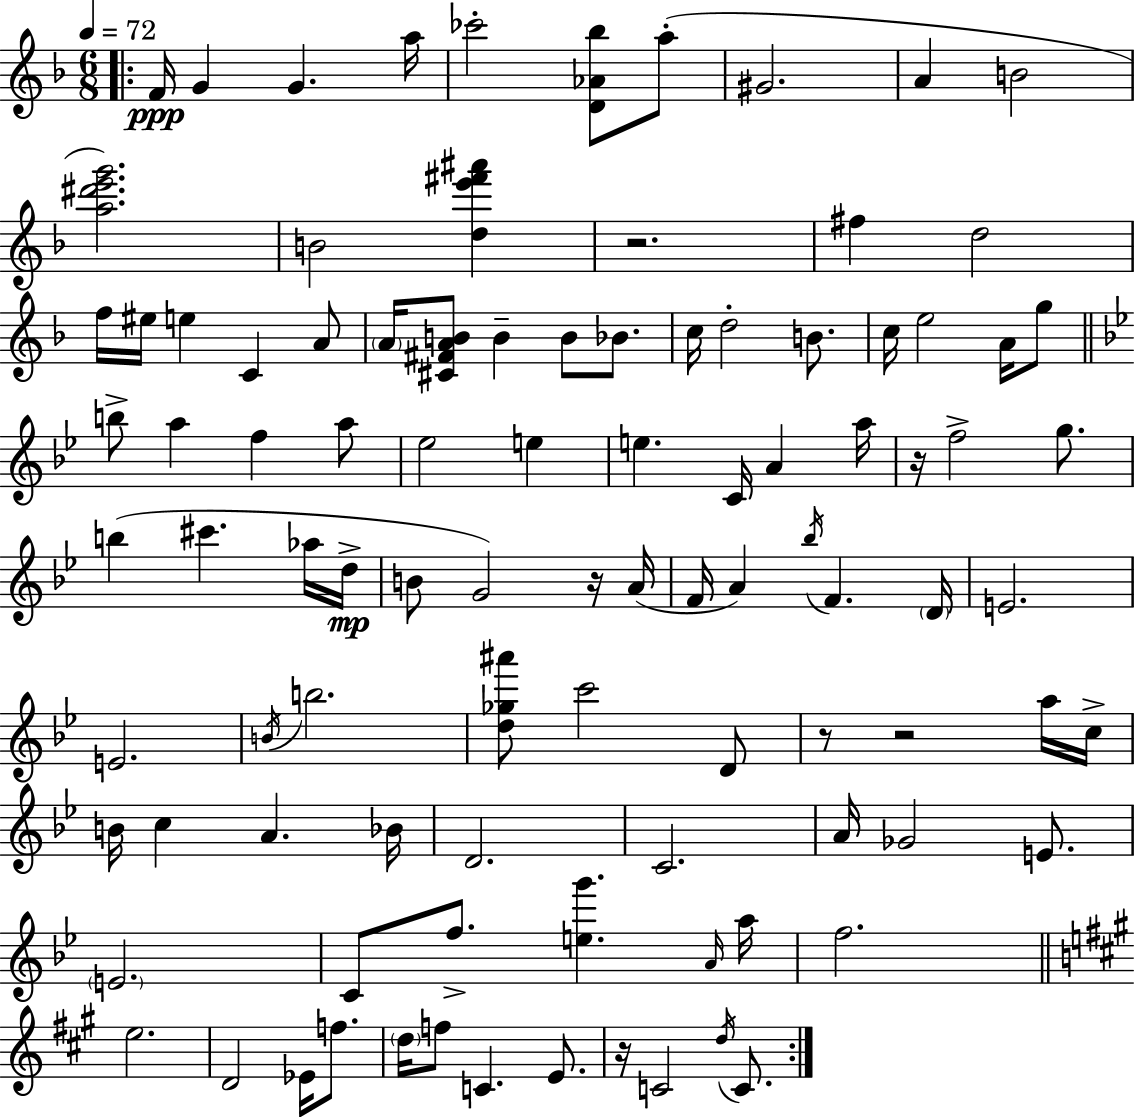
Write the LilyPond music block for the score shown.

{
  \clef treble
  \numericTimeSignature
  \time 6/8
  \key f \major
  \tempo 4 = 72
  \repeat volta 2 { \bar ".|:" f'16\ppp g'4 g'4. a''16 | ces'''2-. <d' aes' bes''>8 a''8-.( | gis'2. | a'4 b'2 | \break <a'' dis''' e''' g'''>2.) | b'2 <d'' e''' fis''' ais'''>4 | r2. | fis''4 d''2 | \break f''16 eis''16 e''4 c'4 a'8 | \parenthesize a'16 <cis' fis' a' b'>8 b'4-- b'8 bes'8. | c''16 d''2-. b'8. | c''16 e''2 a'16 g''8 | \break \bar "||" \break \key bes \major b''8-> a''4 f''4 a''8 | ees''2 e''4 | e''4. c'16 a'4 a''16 | r16 f''2-> g''8. | \break b''4( cis'''4. aes''16 d''16->\mp | b'8 g'2) r16 a'16( | f'16 a'4) \acciaccatura { bes''16 } f'4. \parenthesize d'16 | e'2. | \break e'2. | \acciaccatura { b'16 } b''2. | <d'' ges'' ais'''>8 c'''2 d'8 | r8 r2 a''16 c''16-> | \break b'16 c''4 a'4. bes'16 | d'2. | c'2. | a'16 ges'2 e'8. | \break \parenthesize e'2. | c'8 f''8.-> <e'' g'''>4. \grace { a'16 } a''16 | f''2. | \bar "||" \break \key a \major e''2. | d'2 ees'16 f''8. | \parenthesize d''16 f''8 c'4. e'8. | r16 c'2 \acciaccatura { d''16 } c'8. | \break }
}